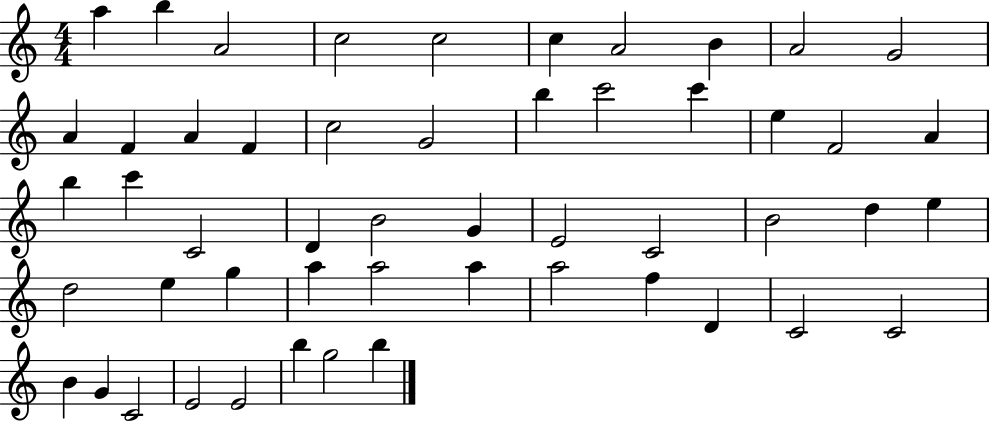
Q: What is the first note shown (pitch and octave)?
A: A5